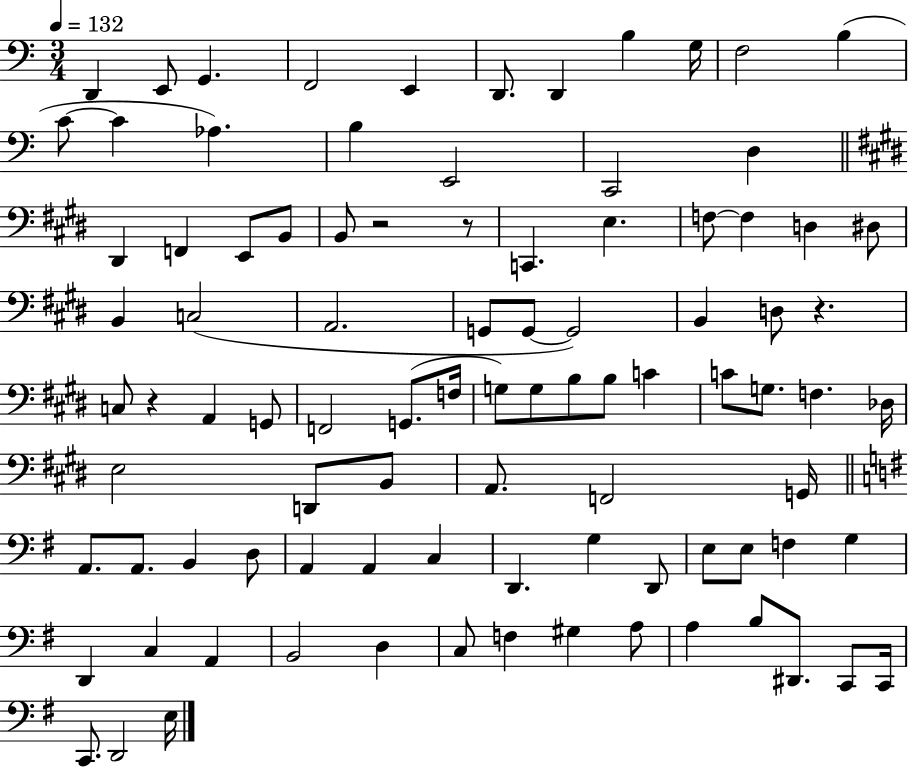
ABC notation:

X:1
T:
M:3/4
L:1/8
Q:1/4=132
K:C clef=bass
D,,2 E,, G,,3 | F,,4 E,,2 | D,,3/2 D,,2 B,2 G,/2 | F,4 (B,2 |
C- C2 _A,3) | B,2 E,,4 | C,,4 D,2 ||
K:E clef=bass
D,,2 =F,,2 E,, B,, | B,, z4 z | =C,,3 E,3 | =F,- =F,2 =D,2 ^D, |
B,,2 (=C,4 | A,,6 | =G,, =G,,- =G,,4) | B,,2 =D, z3 |
=C, z2 A,,2 =G,, | =F,,4 (=G,,3/2 =F,/2 | =G,) =G, B, B, =C2 | =C =G,3/2 =F,3 _D,/2 |
E,4 =D,, B,, | A,,3/2 =F,,4 =G,,/2 ||
K:Em clef=bass
A,,3/2 A,,3/2 B,,2 D, | A,,2 A,,2 C,2 | D,,3 G,2 D,, | E, E, =F,2 G,2 |
D,,2 C,2 A,,2 | B,,4 D,2 | C, =F,2 ^G,2 A, | A,2 B, ^D,,3/2 C,, C,,/2 |
C,,3/2 D,,4 E,/2 |]